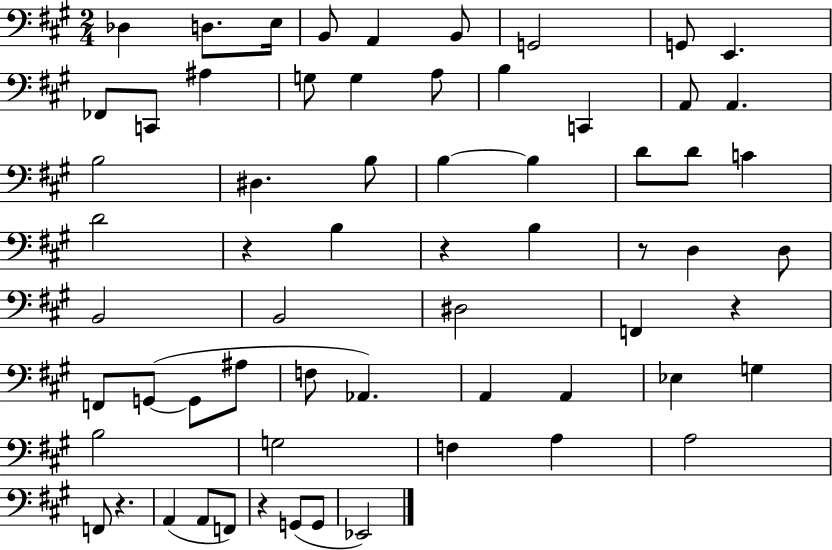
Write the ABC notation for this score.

X:1
T:
M:2/4
L:1/8
K:A clef=bass
_D,2 =D,3/2 E,/2 | B,, A,,2 B,, | =G,,4 | =G,, E,,3 |
_F,, =C,, ^A,2 | =G, =G,2 A, | B,2 =C,,2 | A,, A,,3 |
B,4 | ^D,3 B, | B,2- B,2 | D D =C2 |
D4 | z2 B,2 | z2 B,2 | z D,2 D, |
B,,4 | B,,4 | ^D,4 | =F,,2 z2 |
=F,, (=G,,- =G,, ^A, | =F, _A,,3) | A,,2 A,,2 | _E,2 =G,2 |
B,4 | =G,4 | =F,2 A,2 | A,4 |
=F,, z3 | (A,,2 A,, =F,,) | z2 (=G,, =G,, | _E,,4) |]